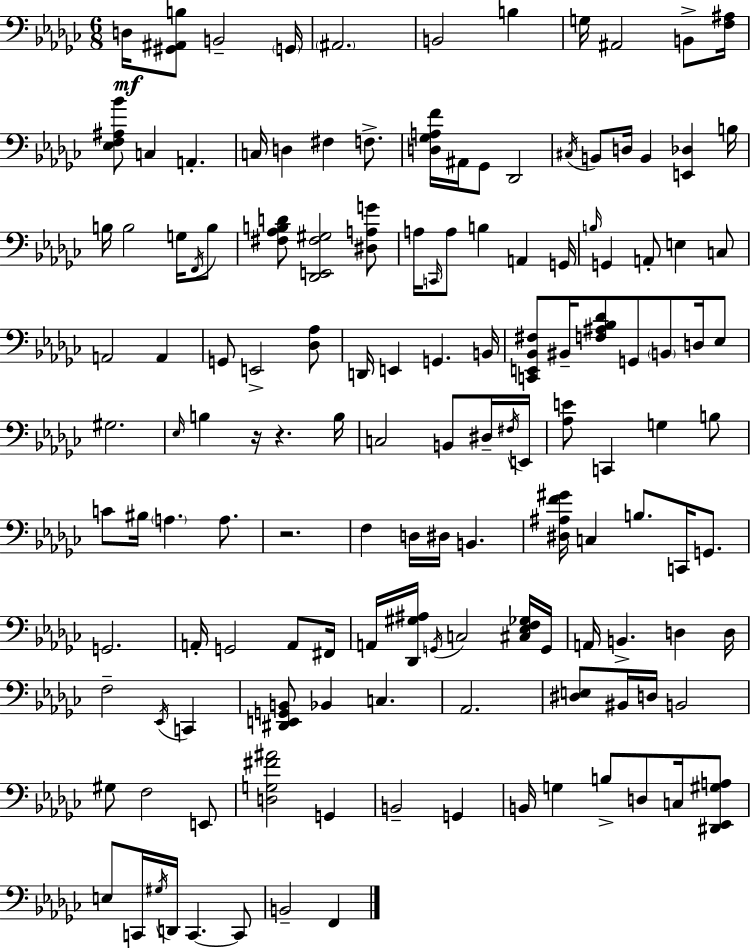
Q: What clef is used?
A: bass